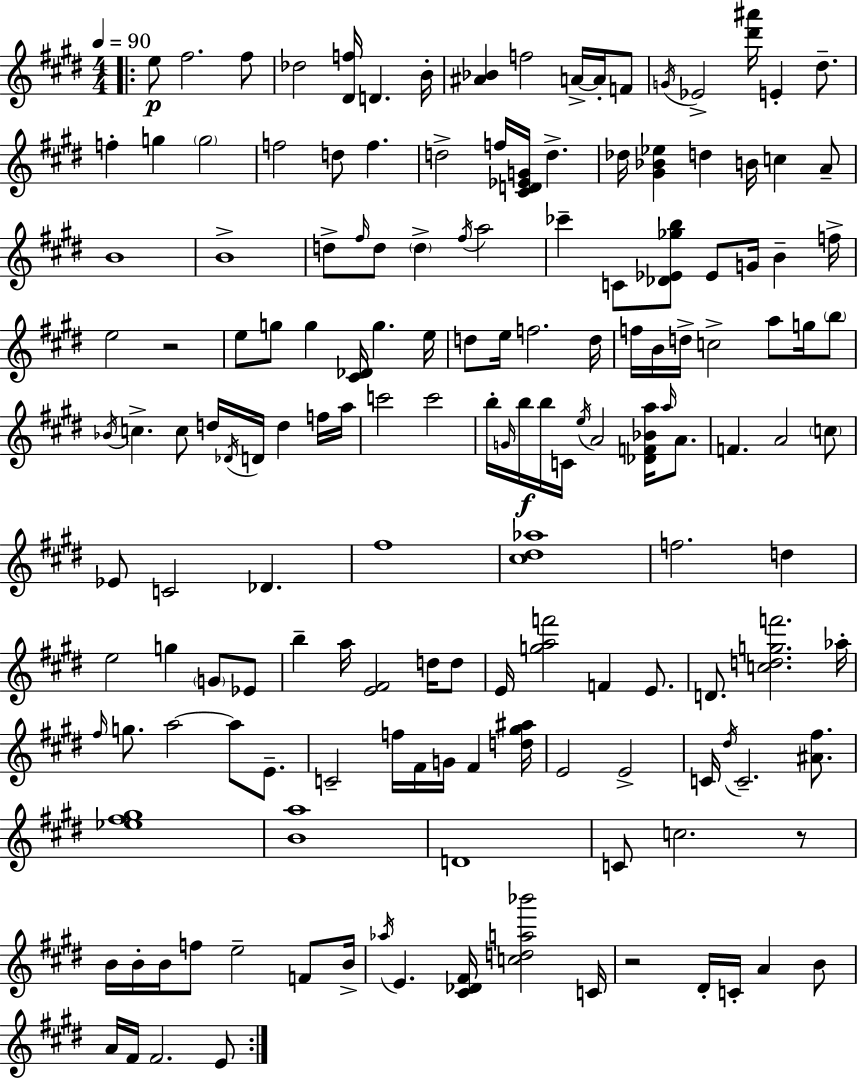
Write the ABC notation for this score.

X:1
T:
M:4/4
L:1/8
Q:1/4=90
K:E
|: !p!e f6 f | _d4 [^D=f]/2 =D3 .B/2 | [^A_B]2 =f4 !accent!=A/2- .=A/2 =F | {/=G/2} !accent!_E4 [d'^a']/2 .=E2 !tenuto!d3/2 |
.=f2 =g2 =g4 | =f4 =d =f3 | !accent!=d4 =f/2 [C=D_E=G]/2 !accent!=d3 | _d/2 [G_B_e]2 =d2 =B/2 =c2 !tenuto!A |
B8 | !accent!B8 | !accent!=d {f/2} =d !accent!=d2 {/f/2} a4 | !tenuto!_c'2 =C [_D_E_gb] _E =G/2 !tenuto!B2 !accent!=f/2 |
e4 z4 | e =g =g2 [C_D]/2 =g3 e/2 | =d e/2 =f6 =d/2 | =f/2 B/2 !accent!=d/2 !accent!=c4 a =g/2 b |
{/_B/2} !accent!=c3 =c =d/2 {/_D/2} =D/2 =d2 =f/2 a/2 | =c'4 =c'4 | .b/2 {=G/2} !f!b/2 b/2 =C/2 {/e/2} A4 [_D=F_Ba]/2 {a/2} A3/2 | =F3 A4 =c |
_E =C4 _D3 | f8 | [cd_a]8 | =f6 =d2 |
e4 =g2 =G _E | !tenuto!b2 a/2 [EF]4 =d/2 =d | E/2 [=ga=f']4 =F2 E3/2 | =D3/2 [=c=d=g=f']6 ._a/2 |
{f/2} =g3/2 a4- a !tenuto!E3/2 | !tenuto!=C4 =f/2 ^F/2 =G/2 ^F2 [=d^g^a]/2 | E4 !accent!E4 | =C/2 {/d/2} !tenuto!=C6 [^Af]3/2 |
[_efg]8 | [Ba]8 | =D8 | =C =c6 z |
B/2 .B/2 B/2 =f !tenuto!e4 =F !accent!B/2 | {/_a/2} E3 [C_DF]/2 [=c=d=a_b']4 =C/2 | z4 .D/2 .=C/2 A2 B | A/2 F/2 F6 E :|